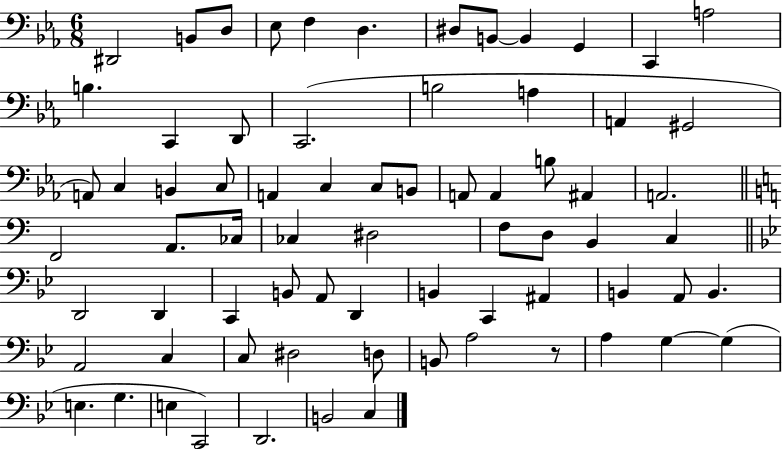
X:1
T:
M:6/8
L:1/8
K:Eb clef=bass
^D,,4 =B,, =D, | E, F,2 D,3 | ^D, =B,,- =B,,2 G,,2 | C,,2 =A,4 |
=B,3 C,,2 D,, | (C,,6 | =B,4 =A,2 | =A,,2 ^G,,4 |
=A,,) C,2 =B,,2 C, | =A,,2 C,2 C, =B,, | =A,, =A,,2 =B, ^A,,2 | =A,,6 ||
K:C clef=bass
F,,4 A,,3/2 _C,/2 | _C,2 ^D,4 | F, D, B,,2 C,2 ||
K:Gm clef=bass
D,,4 D,,2 | C,,2 =B,, A,, D,,2 | =B,,2 C,,2 ^A,,2 | =B,,2 A,, =B,,3 |
A,,4 C,2 | C, ^D,4 =D, | =B,, A,4 z | A,2 G,2- (G,2 |
=E,3 G,3 | =E,2 C,,4) | D,,6 | =B,,4 C,2 |]